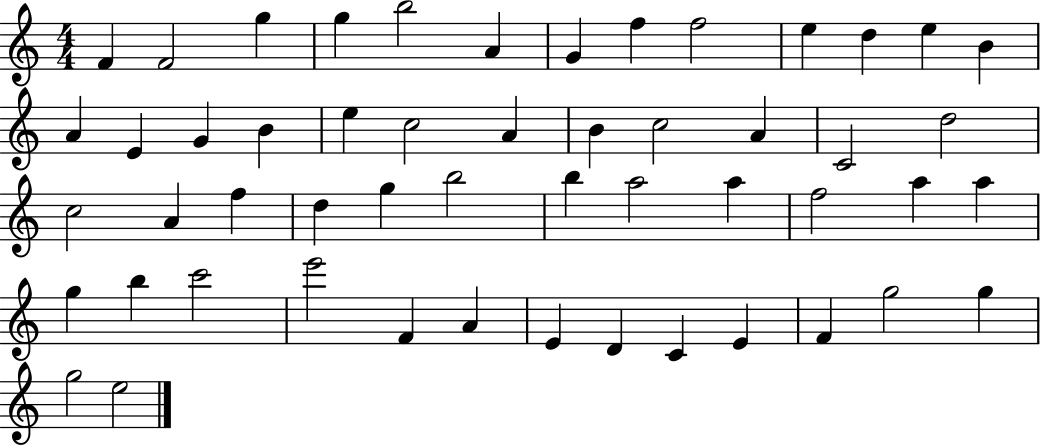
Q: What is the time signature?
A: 4/4